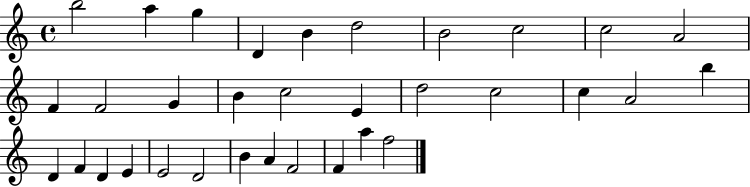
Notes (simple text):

B5/h A5/q G5/q D4/q B4/q D5/h B4/h C5/h C5/h A4/h F4/q F4/h G4/q B4/q C5/h E4/q D5/h C5/h C5/q A4/h B5/q D4/q F4/q D4/q E4/q E4/h D4/h B4/q A4/q F4/h F4/q A5/q F5/h